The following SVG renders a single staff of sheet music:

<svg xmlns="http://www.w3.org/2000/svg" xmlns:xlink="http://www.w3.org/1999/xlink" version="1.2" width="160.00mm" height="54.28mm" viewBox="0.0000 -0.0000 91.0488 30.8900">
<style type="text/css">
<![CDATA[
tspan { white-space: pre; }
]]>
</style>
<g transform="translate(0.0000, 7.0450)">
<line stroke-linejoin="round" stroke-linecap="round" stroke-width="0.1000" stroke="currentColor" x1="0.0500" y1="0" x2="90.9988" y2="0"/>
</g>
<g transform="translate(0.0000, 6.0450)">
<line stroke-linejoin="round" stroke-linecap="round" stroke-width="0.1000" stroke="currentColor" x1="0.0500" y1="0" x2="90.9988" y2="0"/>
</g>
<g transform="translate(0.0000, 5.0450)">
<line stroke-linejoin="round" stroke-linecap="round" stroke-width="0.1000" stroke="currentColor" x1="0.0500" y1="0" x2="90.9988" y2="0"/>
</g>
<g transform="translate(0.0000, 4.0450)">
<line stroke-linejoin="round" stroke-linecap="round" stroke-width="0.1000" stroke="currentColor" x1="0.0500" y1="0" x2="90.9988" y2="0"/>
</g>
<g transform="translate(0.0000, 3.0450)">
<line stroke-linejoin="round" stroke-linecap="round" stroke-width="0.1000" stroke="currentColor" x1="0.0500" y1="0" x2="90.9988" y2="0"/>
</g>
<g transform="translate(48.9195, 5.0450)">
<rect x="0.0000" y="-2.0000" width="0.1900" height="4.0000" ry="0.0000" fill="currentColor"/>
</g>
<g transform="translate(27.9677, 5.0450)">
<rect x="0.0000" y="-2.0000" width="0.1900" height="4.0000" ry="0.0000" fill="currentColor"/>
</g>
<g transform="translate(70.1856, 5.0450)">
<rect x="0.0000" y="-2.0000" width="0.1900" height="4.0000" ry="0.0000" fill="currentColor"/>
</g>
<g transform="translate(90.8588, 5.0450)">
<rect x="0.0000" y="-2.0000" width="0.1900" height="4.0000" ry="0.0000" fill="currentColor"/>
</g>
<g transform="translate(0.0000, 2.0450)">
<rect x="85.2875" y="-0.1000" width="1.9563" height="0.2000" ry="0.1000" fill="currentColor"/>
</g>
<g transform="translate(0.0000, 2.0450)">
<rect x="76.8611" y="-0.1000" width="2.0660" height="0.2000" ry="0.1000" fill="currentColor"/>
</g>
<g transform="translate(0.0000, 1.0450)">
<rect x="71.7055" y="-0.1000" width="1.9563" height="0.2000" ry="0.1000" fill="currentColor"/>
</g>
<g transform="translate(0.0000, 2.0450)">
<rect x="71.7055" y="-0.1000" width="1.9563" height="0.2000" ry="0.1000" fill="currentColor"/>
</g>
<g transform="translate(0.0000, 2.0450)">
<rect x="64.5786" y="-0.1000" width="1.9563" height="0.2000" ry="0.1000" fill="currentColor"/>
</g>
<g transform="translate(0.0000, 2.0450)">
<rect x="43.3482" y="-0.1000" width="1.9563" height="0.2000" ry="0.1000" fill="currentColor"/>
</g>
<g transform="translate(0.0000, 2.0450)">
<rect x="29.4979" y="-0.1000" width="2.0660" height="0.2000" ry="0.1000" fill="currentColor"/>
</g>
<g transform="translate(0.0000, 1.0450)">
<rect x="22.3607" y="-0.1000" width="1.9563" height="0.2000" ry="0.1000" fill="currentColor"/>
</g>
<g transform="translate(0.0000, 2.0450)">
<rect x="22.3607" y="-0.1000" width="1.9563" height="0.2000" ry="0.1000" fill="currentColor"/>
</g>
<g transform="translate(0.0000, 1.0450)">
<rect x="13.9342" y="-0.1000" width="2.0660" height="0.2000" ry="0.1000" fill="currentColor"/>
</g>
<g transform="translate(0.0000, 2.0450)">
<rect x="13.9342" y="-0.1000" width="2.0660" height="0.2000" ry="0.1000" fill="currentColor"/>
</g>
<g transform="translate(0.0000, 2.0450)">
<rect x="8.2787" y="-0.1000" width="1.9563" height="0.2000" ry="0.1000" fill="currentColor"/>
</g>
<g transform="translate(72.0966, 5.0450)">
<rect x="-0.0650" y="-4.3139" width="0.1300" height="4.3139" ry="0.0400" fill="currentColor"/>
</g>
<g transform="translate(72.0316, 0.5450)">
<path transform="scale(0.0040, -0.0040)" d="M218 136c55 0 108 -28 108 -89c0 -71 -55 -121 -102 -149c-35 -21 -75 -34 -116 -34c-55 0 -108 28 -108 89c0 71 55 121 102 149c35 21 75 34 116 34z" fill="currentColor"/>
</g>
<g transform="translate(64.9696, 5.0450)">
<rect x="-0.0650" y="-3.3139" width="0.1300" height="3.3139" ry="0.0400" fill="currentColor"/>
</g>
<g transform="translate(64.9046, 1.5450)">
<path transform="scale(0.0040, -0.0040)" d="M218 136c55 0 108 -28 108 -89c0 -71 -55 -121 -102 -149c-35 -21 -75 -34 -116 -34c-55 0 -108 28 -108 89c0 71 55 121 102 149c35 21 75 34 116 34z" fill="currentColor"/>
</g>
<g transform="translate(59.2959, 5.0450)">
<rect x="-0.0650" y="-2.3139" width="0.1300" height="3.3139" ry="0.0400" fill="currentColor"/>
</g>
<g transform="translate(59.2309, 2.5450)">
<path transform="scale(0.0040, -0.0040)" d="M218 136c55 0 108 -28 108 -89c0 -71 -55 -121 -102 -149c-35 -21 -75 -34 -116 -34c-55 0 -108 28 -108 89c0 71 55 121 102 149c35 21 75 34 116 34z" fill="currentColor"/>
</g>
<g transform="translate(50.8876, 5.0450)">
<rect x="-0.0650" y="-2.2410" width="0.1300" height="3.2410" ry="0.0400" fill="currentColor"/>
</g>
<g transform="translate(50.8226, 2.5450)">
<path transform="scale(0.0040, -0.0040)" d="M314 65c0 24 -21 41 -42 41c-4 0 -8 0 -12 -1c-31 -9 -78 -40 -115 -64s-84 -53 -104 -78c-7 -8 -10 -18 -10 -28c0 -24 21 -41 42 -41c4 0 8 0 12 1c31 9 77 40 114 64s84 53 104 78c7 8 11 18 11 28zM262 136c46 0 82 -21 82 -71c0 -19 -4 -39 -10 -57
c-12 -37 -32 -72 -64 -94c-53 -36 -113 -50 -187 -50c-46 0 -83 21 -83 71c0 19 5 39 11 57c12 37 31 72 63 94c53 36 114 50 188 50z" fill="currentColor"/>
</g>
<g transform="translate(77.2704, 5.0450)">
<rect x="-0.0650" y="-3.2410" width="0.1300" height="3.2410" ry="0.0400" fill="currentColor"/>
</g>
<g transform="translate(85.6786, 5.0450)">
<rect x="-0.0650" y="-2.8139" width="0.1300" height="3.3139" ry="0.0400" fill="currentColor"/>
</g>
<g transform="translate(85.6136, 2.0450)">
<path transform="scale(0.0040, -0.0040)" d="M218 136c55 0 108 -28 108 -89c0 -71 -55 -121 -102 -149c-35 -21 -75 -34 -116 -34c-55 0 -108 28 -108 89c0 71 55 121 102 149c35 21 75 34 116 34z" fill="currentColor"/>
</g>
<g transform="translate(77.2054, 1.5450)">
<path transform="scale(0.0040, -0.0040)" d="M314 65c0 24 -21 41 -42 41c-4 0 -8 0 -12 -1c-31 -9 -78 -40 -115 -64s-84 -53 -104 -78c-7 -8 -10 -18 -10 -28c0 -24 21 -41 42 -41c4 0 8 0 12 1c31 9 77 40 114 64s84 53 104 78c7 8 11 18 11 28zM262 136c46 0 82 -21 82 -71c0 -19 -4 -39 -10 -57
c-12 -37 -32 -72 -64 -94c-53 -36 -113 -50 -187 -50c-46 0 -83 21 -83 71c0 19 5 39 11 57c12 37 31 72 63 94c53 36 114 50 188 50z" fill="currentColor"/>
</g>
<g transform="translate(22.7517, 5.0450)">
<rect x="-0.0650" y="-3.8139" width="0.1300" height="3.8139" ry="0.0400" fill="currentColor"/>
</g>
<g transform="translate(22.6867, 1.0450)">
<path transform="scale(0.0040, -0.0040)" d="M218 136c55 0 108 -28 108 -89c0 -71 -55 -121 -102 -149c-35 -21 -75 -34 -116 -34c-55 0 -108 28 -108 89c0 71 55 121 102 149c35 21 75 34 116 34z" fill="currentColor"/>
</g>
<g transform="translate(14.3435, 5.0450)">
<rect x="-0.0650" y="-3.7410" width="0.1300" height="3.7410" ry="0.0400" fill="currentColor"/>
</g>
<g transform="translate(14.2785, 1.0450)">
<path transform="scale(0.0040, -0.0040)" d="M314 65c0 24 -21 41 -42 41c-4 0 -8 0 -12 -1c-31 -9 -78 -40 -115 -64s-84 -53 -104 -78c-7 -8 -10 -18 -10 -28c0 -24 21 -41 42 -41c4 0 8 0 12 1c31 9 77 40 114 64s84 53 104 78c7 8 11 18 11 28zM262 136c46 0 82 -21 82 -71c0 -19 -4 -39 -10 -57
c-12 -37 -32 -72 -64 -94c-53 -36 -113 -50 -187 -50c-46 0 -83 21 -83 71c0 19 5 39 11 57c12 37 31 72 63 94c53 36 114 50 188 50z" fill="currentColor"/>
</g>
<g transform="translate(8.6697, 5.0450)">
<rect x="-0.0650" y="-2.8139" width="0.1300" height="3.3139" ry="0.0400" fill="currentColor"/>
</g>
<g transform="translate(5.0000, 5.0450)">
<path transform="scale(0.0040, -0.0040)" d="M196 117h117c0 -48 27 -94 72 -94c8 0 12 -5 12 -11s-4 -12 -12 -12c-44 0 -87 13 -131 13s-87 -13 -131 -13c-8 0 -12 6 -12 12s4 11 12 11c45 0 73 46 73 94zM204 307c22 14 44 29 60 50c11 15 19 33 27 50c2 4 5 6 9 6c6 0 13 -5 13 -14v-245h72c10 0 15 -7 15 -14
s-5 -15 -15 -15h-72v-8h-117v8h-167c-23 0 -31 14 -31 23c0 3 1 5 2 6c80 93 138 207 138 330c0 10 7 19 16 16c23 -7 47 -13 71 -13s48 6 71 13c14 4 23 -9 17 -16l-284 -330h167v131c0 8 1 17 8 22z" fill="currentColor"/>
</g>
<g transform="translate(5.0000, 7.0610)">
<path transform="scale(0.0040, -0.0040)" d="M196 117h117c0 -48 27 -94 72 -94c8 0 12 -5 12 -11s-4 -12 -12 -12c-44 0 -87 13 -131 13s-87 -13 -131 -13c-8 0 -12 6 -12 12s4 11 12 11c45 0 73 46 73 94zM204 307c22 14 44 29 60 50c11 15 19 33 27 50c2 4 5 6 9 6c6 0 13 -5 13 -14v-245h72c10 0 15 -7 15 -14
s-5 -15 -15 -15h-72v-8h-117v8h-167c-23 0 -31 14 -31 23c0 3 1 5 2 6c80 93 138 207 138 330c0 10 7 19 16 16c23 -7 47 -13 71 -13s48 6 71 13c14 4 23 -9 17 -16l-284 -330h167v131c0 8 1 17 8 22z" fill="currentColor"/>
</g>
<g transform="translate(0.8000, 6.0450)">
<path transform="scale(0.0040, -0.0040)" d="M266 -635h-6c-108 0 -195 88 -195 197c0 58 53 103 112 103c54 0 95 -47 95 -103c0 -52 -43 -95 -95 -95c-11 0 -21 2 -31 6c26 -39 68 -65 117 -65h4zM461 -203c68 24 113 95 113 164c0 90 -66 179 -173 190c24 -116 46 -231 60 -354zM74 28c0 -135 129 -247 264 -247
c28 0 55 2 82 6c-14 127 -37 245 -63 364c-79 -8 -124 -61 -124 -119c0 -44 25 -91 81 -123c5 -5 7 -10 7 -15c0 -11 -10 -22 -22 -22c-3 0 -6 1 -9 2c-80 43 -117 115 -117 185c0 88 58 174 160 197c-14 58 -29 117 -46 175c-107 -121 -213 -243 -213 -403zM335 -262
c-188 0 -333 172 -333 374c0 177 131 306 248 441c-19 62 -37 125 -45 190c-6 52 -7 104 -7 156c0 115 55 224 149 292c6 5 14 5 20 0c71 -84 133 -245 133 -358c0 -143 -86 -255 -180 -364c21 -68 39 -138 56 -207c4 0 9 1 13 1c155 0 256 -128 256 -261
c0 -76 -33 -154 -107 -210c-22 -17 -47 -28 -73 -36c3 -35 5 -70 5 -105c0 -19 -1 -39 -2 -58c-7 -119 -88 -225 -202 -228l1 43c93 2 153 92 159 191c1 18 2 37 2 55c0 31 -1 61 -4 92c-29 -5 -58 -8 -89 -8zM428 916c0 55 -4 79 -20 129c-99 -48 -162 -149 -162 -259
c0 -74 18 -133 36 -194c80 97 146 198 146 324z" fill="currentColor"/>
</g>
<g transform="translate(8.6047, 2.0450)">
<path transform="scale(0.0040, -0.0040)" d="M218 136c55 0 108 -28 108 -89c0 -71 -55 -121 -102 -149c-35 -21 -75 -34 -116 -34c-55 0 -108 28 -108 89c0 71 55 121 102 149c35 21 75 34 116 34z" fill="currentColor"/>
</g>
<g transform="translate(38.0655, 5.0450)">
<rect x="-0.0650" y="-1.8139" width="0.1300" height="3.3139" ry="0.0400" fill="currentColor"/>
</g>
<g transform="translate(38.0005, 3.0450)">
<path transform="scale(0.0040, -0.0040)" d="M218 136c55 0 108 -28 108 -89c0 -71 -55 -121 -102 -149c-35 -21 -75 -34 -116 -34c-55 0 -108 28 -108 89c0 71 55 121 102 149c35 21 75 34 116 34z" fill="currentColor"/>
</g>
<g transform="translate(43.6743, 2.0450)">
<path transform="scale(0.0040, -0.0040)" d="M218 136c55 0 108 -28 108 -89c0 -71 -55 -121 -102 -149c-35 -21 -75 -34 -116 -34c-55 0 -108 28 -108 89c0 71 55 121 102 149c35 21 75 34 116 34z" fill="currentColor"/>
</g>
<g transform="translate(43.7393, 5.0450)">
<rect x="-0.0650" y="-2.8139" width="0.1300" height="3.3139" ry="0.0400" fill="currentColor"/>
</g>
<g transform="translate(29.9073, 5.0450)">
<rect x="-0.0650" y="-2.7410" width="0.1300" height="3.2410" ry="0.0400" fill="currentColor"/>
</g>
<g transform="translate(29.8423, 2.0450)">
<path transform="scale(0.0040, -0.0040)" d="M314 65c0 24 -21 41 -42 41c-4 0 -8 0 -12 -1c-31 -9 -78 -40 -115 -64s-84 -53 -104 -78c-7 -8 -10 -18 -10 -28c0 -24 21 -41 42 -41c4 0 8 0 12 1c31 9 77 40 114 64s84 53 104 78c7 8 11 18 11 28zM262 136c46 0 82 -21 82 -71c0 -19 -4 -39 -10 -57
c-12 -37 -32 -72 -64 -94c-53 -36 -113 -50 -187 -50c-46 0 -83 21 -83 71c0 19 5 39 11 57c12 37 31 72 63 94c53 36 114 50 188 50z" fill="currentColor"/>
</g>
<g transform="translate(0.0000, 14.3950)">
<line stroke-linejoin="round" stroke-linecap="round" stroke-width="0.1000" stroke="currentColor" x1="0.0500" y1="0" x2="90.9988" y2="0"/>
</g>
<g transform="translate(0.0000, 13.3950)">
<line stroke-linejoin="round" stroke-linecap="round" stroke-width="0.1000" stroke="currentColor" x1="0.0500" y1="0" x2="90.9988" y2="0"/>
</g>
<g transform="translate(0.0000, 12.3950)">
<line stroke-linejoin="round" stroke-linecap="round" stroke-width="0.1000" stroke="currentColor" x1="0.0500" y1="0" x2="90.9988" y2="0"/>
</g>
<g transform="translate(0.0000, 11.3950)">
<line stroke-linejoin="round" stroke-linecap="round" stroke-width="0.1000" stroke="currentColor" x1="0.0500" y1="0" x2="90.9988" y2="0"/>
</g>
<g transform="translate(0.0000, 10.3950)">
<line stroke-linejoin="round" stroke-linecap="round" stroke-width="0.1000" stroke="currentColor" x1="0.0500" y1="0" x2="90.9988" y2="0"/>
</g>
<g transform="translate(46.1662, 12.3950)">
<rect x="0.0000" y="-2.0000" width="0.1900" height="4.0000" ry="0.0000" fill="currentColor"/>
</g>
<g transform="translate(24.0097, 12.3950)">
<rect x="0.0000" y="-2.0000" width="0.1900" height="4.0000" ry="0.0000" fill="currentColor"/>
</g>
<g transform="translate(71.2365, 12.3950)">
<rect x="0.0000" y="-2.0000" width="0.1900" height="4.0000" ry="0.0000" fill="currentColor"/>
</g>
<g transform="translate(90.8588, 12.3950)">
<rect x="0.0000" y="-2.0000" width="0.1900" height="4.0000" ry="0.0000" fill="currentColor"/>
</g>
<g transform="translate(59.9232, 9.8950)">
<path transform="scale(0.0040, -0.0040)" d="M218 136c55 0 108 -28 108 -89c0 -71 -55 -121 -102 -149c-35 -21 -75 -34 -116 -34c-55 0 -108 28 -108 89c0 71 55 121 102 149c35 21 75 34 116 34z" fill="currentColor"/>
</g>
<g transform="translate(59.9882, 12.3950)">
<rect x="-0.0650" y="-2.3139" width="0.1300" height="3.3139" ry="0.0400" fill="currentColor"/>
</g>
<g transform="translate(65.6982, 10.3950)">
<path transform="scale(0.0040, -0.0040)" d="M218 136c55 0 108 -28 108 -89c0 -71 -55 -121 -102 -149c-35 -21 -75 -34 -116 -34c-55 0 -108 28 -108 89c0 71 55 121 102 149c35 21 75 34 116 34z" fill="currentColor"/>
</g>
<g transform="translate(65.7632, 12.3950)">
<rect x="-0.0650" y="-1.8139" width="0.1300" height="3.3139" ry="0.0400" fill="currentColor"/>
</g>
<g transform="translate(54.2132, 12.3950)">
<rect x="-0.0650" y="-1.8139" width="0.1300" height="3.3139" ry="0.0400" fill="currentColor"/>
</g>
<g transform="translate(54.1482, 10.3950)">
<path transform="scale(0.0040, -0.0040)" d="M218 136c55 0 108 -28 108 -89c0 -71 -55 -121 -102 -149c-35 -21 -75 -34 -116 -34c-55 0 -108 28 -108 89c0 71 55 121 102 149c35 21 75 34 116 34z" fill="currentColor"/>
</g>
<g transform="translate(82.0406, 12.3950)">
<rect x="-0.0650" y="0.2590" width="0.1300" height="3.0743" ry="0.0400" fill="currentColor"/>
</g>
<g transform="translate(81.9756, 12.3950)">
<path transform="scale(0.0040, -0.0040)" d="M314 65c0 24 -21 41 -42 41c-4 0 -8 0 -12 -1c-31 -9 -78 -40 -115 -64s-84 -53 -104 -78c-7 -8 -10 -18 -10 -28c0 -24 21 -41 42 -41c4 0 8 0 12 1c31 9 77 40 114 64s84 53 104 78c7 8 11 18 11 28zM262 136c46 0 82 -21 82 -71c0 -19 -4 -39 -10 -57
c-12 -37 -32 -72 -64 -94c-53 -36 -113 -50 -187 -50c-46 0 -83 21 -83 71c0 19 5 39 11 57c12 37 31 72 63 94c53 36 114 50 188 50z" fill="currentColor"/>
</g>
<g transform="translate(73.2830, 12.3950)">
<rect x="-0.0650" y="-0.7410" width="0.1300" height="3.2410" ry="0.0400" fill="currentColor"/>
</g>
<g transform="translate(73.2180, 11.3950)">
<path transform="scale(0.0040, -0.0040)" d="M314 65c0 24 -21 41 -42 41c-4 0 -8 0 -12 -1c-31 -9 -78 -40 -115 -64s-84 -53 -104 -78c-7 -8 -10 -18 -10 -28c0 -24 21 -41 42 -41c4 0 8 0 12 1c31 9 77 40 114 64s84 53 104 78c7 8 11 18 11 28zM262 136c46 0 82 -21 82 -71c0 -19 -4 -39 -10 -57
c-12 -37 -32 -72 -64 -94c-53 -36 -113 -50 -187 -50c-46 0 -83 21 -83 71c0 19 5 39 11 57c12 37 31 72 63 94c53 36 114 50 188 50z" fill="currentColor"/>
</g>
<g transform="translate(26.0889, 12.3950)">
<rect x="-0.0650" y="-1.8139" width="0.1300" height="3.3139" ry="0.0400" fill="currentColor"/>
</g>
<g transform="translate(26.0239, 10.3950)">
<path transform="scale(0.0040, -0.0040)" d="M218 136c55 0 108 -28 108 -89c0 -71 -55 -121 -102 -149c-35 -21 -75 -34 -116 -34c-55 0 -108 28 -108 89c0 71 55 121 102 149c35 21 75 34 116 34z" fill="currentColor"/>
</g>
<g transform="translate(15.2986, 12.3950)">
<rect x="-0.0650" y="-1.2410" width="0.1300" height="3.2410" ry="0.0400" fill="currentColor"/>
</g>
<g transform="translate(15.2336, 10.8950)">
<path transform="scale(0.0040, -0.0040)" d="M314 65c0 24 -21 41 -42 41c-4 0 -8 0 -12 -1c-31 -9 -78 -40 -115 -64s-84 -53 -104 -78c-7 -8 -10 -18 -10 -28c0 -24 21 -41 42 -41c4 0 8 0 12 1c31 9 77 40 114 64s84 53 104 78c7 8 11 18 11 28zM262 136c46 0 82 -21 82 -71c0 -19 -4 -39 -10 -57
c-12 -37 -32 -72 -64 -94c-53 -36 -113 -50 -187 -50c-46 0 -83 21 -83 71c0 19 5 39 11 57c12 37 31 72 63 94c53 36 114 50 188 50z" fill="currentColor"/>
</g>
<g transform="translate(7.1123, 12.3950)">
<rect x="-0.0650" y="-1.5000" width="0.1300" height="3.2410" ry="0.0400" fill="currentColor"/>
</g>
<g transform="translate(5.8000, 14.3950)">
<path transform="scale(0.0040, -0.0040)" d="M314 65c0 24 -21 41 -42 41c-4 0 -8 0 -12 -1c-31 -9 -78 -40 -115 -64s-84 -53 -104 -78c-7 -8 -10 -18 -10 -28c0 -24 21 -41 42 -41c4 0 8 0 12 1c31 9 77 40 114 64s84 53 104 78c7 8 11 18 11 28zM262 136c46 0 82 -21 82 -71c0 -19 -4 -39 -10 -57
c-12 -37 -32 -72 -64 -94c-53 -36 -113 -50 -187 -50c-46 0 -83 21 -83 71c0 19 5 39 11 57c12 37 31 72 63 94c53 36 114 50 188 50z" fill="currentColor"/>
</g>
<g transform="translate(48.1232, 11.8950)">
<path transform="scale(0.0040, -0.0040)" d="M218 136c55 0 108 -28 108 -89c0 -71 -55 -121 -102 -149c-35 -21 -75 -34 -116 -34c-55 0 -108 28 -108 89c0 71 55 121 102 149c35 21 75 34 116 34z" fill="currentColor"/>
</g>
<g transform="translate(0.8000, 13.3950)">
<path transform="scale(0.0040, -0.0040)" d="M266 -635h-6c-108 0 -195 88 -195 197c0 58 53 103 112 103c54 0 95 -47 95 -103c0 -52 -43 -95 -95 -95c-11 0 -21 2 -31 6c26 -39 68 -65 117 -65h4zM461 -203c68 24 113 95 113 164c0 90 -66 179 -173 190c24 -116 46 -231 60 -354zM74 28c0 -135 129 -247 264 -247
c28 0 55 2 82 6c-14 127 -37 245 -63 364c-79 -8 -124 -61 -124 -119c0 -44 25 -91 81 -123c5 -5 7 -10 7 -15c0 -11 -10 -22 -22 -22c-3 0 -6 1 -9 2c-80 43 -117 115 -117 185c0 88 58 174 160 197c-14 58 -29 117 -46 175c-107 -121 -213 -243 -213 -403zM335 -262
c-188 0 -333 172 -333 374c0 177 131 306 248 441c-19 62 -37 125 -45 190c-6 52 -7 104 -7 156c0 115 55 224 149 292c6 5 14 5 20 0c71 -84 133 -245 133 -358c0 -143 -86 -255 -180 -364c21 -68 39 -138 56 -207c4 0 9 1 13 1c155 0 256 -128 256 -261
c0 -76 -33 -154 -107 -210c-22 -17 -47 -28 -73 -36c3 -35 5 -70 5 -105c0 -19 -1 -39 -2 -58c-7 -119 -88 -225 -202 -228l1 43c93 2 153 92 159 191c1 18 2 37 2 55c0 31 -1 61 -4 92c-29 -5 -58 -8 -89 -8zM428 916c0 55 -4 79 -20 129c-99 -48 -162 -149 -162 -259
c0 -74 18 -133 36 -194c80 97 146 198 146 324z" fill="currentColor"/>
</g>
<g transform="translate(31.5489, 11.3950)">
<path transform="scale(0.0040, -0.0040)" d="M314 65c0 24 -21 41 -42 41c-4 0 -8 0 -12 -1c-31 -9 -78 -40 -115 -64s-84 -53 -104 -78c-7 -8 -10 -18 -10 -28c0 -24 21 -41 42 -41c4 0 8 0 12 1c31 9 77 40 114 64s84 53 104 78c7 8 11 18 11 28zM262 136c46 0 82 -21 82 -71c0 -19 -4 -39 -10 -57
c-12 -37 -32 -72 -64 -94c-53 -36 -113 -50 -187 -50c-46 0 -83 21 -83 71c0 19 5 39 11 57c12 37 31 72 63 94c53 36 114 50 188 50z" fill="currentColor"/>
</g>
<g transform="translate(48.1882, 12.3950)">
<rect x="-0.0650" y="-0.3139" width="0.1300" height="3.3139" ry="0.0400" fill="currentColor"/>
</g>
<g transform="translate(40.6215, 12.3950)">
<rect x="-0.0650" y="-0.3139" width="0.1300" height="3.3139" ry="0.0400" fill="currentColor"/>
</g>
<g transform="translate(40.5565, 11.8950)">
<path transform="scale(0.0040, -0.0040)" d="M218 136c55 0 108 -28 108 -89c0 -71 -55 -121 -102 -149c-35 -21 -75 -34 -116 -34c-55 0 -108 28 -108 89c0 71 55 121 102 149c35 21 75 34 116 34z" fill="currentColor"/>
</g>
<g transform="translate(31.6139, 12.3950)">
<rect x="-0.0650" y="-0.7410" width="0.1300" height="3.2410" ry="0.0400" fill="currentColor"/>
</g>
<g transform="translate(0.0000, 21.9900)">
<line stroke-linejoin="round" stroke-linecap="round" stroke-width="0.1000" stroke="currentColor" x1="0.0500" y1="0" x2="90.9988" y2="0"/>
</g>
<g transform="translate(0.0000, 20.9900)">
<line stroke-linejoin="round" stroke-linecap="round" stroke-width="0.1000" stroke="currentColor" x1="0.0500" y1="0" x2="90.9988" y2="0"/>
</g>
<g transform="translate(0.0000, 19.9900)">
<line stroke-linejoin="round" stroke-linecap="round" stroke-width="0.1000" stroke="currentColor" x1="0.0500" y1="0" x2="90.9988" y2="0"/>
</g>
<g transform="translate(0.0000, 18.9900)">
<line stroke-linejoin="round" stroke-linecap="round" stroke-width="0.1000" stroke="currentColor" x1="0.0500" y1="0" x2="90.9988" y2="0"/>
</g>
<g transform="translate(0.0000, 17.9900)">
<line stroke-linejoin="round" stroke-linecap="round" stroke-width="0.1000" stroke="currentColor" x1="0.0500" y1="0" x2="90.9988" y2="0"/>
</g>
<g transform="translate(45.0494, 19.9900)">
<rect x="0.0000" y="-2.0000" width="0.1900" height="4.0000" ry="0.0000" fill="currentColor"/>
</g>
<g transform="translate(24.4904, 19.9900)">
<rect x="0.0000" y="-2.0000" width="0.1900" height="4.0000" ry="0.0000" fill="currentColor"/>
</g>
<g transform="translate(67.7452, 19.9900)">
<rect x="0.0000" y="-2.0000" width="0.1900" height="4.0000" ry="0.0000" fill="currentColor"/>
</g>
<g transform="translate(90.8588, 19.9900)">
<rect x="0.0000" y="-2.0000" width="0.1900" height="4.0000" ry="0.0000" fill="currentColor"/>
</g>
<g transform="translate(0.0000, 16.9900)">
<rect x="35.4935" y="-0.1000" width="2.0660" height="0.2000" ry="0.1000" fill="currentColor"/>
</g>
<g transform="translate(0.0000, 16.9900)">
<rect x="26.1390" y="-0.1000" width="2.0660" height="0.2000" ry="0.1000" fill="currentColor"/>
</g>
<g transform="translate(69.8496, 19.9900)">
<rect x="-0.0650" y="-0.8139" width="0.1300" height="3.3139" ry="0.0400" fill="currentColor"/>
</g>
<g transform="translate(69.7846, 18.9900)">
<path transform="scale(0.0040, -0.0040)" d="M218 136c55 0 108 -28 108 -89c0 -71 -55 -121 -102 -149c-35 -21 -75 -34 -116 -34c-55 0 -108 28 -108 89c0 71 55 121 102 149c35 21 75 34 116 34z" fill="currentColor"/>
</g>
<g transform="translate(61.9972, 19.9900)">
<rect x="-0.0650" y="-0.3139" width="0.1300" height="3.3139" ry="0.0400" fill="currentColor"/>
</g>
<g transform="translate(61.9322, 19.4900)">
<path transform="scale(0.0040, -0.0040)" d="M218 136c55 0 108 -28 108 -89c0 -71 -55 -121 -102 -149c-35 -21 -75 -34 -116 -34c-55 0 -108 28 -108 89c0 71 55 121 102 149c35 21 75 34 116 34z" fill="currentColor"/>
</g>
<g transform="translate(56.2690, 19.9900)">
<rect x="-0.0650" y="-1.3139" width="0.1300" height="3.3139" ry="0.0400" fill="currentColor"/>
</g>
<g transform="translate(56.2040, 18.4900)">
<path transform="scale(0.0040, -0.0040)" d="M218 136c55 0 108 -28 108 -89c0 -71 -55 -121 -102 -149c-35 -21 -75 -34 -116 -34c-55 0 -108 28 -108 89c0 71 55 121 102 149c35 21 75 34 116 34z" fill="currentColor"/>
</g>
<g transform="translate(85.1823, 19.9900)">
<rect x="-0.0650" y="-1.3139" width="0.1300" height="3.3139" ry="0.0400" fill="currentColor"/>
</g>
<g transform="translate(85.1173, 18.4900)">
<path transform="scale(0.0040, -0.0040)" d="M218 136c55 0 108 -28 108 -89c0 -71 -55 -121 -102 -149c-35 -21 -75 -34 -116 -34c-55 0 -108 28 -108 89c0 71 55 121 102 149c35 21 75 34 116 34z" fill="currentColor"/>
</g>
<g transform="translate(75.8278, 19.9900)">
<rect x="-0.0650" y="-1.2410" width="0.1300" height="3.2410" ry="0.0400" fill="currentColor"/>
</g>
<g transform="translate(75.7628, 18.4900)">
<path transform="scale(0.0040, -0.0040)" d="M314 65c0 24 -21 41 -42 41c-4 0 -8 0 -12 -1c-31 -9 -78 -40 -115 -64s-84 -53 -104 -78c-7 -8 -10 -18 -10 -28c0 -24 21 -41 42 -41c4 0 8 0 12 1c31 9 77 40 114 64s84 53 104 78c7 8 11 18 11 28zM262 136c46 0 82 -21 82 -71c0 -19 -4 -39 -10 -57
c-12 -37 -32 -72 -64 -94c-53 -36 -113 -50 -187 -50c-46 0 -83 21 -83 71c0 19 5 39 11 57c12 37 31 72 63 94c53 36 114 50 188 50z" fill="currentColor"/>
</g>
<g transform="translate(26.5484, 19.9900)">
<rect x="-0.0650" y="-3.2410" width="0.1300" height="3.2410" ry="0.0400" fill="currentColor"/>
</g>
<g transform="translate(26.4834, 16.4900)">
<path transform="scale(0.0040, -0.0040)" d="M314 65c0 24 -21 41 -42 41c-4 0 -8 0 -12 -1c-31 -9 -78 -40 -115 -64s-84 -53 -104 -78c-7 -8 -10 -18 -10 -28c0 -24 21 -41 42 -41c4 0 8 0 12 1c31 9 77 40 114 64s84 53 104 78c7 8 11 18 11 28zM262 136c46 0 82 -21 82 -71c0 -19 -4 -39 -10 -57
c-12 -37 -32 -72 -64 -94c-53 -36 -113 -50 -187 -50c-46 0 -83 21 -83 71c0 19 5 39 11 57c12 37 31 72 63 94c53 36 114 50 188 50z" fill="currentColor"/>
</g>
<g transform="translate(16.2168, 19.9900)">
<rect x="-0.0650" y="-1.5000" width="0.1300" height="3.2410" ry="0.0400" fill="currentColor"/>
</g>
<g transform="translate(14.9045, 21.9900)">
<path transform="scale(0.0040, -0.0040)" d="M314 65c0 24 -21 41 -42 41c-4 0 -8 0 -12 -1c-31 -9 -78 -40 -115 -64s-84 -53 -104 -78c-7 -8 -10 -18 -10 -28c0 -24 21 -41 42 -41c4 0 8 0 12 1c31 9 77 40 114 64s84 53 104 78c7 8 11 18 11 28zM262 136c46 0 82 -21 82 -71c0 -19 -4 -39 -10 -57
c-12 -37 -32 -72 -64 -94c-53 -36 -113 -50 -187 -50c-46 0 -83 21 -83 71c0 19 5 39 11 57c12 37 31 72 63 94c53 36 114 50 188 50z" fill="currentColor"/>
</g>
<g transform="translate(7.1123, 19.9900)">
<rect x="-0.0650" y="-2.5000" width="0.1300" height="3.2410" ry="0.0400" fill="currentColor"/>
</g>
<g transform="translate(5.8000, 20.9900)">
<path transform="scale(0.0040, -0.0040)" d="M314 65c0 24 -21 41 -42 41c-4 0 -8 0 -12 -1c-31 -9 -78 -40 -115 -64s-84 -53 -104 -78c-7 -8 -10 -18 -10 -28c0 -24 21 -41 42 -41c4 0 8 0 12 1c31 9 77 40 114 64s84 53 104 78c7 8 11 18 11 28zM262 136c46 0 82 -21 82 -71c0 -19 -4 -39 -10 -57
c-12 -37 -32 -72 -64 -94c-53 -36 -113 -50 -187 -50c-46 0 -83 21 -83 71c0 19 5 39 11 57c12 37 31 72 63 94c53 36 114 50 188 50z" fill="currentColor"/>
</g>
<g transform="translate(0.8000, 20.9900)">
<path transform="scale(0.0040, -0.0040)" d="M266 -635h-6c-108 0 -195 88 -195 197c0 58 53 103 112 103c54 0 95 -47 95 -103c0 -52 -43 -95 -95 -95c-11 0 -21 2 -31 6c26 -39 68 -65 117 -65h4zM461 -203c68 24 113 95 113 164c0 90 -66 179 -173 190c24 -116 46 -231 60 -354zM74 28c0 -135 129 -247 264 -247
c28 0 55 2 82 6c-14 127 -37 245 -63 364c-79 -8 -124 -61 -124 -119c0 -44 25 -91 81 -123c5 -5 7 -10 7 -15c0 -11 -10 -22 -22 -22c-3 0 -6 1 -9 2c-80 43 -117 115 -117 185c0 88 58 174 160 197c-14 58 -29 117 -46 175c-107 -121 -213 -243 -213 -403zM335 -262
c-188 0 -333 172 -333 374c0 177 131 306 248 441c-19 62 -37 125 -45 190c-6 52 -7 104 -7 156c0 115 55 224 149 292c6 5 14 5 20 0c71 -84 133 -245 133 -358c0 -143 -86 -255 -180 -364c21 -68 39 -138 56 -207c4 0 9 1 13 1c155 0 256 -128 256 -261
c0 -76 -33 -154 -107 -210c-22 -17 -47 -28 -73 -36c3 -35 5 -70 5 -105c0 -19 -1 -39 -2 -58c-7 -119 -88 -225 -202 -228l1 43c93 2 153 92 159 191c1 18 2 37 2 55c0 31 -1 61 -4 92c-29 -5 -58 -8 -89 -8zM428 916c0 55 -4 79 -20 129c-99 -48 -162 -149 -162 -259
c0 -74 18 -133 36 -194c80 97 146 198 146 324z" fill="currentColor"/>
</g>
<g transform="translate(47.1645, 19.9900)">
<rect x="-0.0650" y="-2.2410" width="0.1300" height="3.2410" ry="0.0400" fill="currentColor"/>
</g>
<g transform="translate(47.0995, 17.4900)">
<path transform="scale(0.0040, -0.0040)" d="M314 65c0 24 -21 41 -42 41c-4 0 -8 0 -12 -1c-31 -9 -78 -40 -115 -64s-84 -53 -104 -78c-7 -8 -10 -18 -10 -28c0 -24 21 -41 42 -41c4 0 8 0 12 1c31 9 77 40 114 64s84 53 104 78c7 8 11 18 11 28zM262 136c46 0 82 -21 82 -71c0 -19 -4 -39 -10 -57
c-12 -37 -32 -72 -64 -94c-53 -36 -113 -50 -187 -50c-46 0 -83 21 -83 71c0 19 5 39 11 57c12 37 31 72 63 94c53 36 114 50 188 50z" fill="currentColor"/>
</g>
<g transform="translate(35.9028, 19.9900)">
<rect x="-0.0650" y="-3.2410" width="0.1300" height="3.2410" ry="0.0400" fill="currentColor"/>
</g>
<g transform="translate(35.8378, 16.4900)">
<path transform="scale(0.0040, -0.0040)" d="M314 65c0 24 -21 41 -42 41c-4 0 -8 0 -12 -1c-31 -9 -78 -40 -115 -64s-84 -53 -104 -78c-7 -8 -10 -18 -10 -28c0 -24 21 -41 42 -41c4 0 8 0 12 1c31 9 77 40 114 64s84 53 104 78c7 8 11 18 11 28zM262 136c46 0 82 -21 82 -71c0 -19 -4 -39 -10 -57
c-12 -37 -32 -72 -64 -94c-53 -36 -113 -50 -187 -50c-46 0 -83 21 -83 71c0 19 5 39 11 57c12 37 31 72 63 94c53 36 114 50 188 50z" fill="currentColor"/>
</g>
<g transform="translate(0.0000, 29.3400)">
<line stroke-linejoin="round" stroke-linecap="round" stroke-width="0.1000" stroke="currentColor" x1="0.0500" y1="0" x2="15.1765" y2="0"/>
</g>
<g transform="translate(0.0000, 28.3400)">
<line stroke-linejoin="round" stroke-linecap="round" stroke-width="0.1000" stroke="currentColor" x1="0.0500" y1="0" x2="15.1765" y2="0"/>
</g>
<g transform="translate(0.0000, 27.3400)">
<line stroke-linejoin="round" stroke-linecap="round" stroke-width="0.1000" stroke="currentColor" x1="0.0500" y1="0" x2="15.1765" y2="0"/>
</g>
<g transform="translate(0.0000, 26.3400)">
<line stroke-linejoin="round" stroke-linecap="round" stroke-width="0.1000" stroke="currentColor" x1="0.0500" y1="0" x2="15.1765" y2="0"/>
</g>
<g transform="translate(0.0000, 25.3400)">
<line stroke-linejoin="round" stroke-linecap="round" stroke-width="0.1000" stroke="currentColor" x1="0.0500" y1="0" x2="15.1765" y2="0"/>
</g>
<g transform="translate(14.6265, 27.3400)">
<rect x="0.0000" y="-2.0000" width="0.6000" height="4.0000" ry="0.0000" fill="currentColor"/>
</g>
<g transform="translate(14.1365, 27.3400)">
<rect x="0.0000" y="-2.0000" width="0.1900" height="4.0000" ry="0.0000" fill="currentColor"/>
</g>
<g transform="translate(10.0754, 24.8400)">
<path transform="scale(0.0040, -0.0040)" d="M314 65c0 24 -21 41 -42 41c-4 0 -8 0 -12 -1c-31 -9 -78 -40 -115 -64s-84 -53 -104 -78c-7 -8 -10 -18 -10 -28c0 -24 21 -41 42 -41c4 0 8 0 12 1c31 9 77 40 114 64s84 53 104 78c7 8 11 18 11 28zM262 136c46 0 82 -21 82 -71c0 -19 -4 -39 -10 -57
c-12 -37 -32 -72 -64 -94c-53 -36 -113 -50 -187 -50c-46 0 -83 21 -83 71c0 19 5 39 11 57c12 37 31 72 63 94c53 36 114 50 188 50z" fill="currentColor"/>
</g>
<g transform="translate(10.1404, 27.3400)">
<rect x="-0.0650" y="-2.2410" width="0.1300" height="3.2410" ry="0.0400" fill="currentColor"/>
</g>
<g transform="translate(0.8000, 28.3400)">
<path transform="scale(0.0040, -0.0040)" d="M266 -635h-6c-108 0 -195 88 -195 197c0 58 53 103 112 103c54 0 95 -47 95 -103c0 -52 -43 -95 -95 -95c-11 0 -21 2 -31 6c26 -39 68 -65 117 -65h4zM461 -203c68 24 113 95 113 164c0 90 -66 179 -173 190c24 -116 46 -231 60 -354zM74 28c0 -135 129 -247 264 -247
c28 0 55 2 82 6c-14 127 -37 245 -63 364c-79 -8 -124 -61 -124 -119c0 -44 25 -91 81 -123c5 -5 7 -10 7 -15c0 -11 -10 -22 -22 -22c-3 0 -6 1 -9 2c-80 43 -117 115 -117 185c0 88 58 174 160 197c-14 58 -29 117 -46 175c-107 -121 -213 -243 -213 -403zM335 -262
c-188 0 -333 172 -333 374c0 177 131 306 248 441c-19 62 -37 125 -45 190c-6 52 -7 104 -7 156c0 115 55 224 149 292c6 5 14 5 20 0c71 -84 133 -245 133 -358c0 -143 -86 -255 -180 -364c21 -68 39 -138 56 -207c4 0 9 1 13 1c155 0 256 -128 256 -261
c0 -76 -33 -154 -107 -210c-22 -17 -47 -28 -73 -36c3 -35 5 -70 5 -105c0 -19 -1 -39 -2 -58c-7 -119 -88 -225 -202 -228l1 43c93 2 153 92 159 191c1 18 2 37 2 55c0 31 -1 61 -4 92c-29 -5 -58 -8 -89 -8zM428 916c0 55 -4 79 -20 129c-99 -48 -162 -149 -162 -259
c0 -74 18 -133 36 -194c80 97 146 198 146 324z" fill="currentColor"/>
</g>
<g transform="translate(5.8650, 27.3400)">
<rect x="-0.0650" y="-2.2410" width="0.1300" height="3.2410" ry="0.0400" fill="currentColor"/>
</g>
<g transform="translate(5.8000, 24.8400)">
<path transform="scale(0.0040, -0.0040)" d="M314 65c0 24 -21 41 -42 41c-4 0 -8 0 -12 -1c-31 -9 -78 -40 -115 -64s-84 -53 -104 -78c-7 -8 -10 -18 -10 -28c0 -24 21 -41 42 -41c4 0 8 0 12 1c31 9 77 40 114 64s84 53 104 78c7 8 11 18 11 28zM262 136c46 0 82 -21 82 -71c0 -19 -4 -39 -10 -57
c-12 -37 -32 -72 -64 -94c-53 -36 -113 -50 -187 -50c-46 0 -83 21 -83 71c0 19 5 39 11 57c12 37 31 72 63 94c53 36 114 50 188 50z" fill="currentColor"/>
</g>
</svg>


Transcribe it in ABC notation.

X:1
T:
M:4/4
L:1/8
K:C
a2 c'4 c'2 | a4 f2 a2 | g4 g2 b2 | d'2 b4 a2 |
E4 e4 | f2 d4 c2 | c2 f2 g2 f2 | d4 B4 |
G4 E4 | b4 b4 | g4 e2 c2 | d2 e4 e2 |
g4 g4 |]